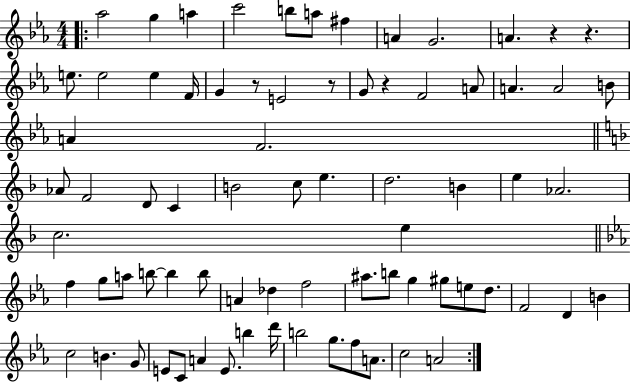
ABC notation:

X:1
T:
M:4/4
L:1/8
K:Eb
|: a4 g2 =a2 | c'4 =b =a ^f2 | =A2 G6 | =A3 z2 z3 |
=e3/2 =e4 =e2 F/2 | G2 z =E4 z | G z2 F4 =A | =A3 =A4 =B |
=A2 F6 ||
K:F
_A F4 D C2 | =B4 c e3 | d6 =B2 | e2 _A6 |
c6 e2 ||
K:Cm
f2 g =a =b- =b2 =b | =A2 _d2 f4 | ^a3/2 =b g2 ^g =e d3/2 | F4 D2 =B2 |
c4 =B3 G | =E C =A2 =E3/2 =b2 d'/2 | =b4 g3/2 f =A3/2 | c4 =A4 :|